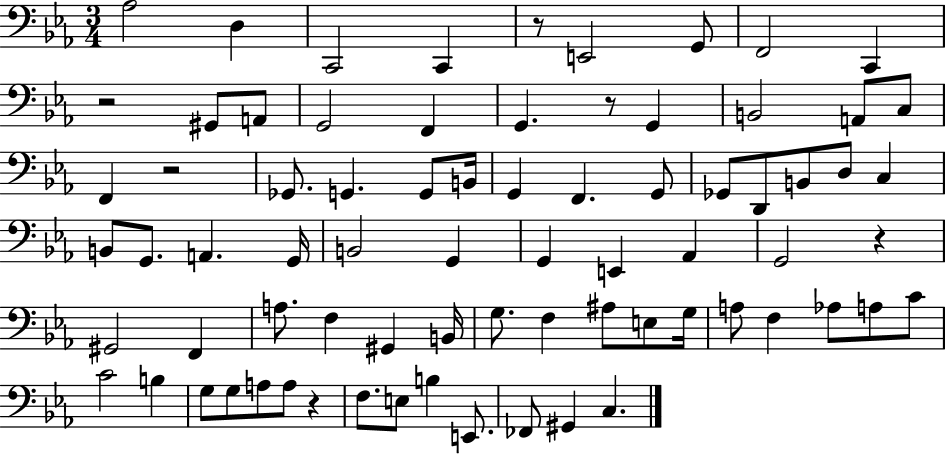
{
  \clef bass
  \numericTimeSignature
  \time 3/4
  \key ees \major
  aes2 d4 | c,2 c,4 | r8 e,2 g,8 | f,2 c,4 | \break r2 gis,8 a,8 | g,2 f,4 | g,4. r8 g,4 | b,2 a,8 c8 | \break f,4 r2 | ges,8. g,4. g,8 b,16 | g,4 f,4. g,8 | ges,8 d,8 b,8 d8 c4 | \break b,8 g,8. a,4. g,16 | b,2 g,4 | g,4 e,4 aes,4 | g,2 r4 | \break gis,2 f,4 | a8. f4 gis,4 b,16 | g8. f4 ais8 e8 g16 | a8 f4 aes8 a8 c'8 | \break c'2 b4 | g8 g8 a8 a8 r4 | f8. e8 b4 e,8. | fes,8 gis,4 c4. | \break \bar "|."
}